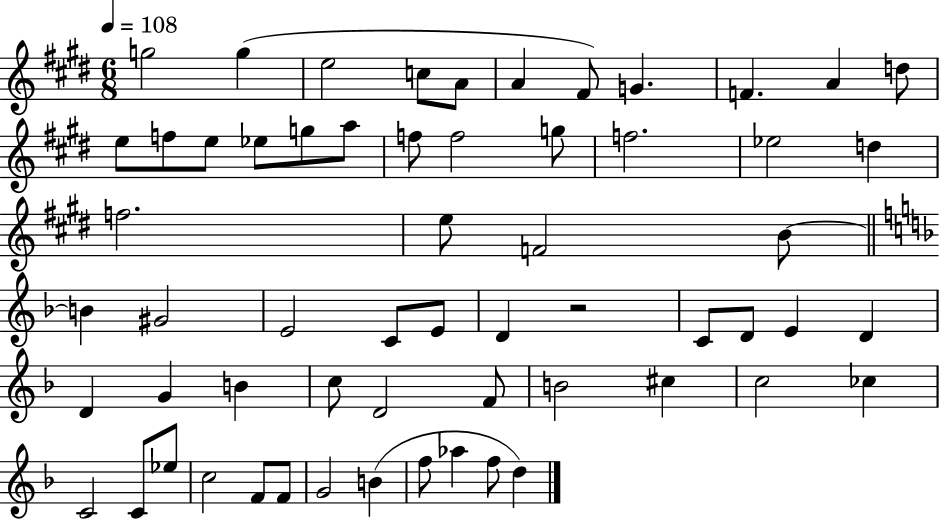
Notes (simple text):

G5/h G5/q E5/h C5/e A4/e A4/q F#4/e G4/q. F4/q. A4/q D5/e E5/e F5/e E5/e Eb5/e G5/e A5/e F5/e F5/h G5/e F5/h. Eb5/h D5/q F5/h. E5/e F4/h B4/e B4/q G#4/h E4/h C4/e E4/e D4/q R/h C4/e D4/e E4/q D4/q D4/q G4/q B4/q C5/e D4/h F4/e B4/h C#5/q C5/h Cb5/q C4/h C4/e Eb5/e C5/h F4/e F4/e G4/h B4/q F5/e Ab5/q F5/e D5/q